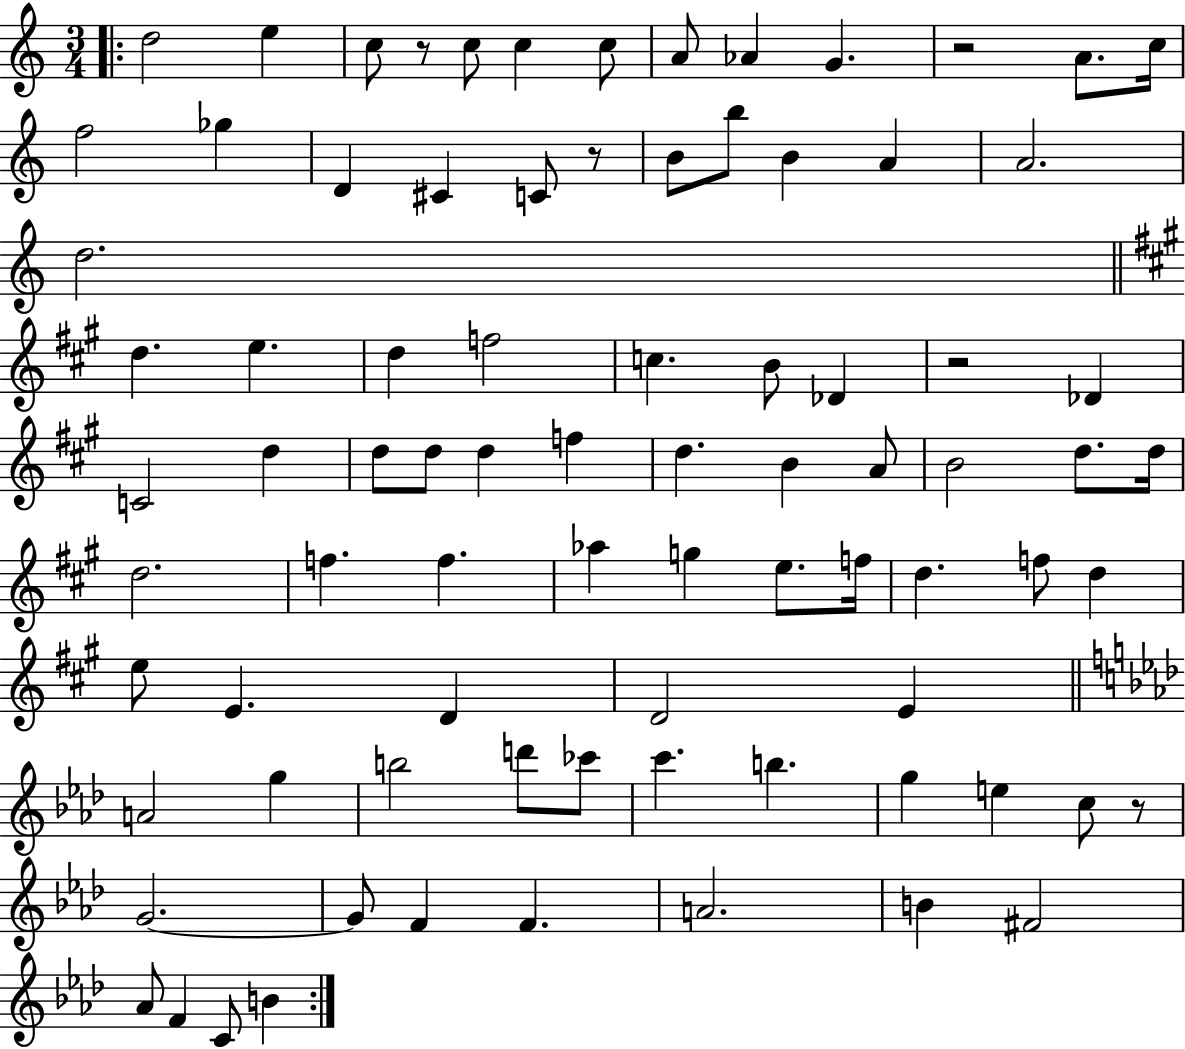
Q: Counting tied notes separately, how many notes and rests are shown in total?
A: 83